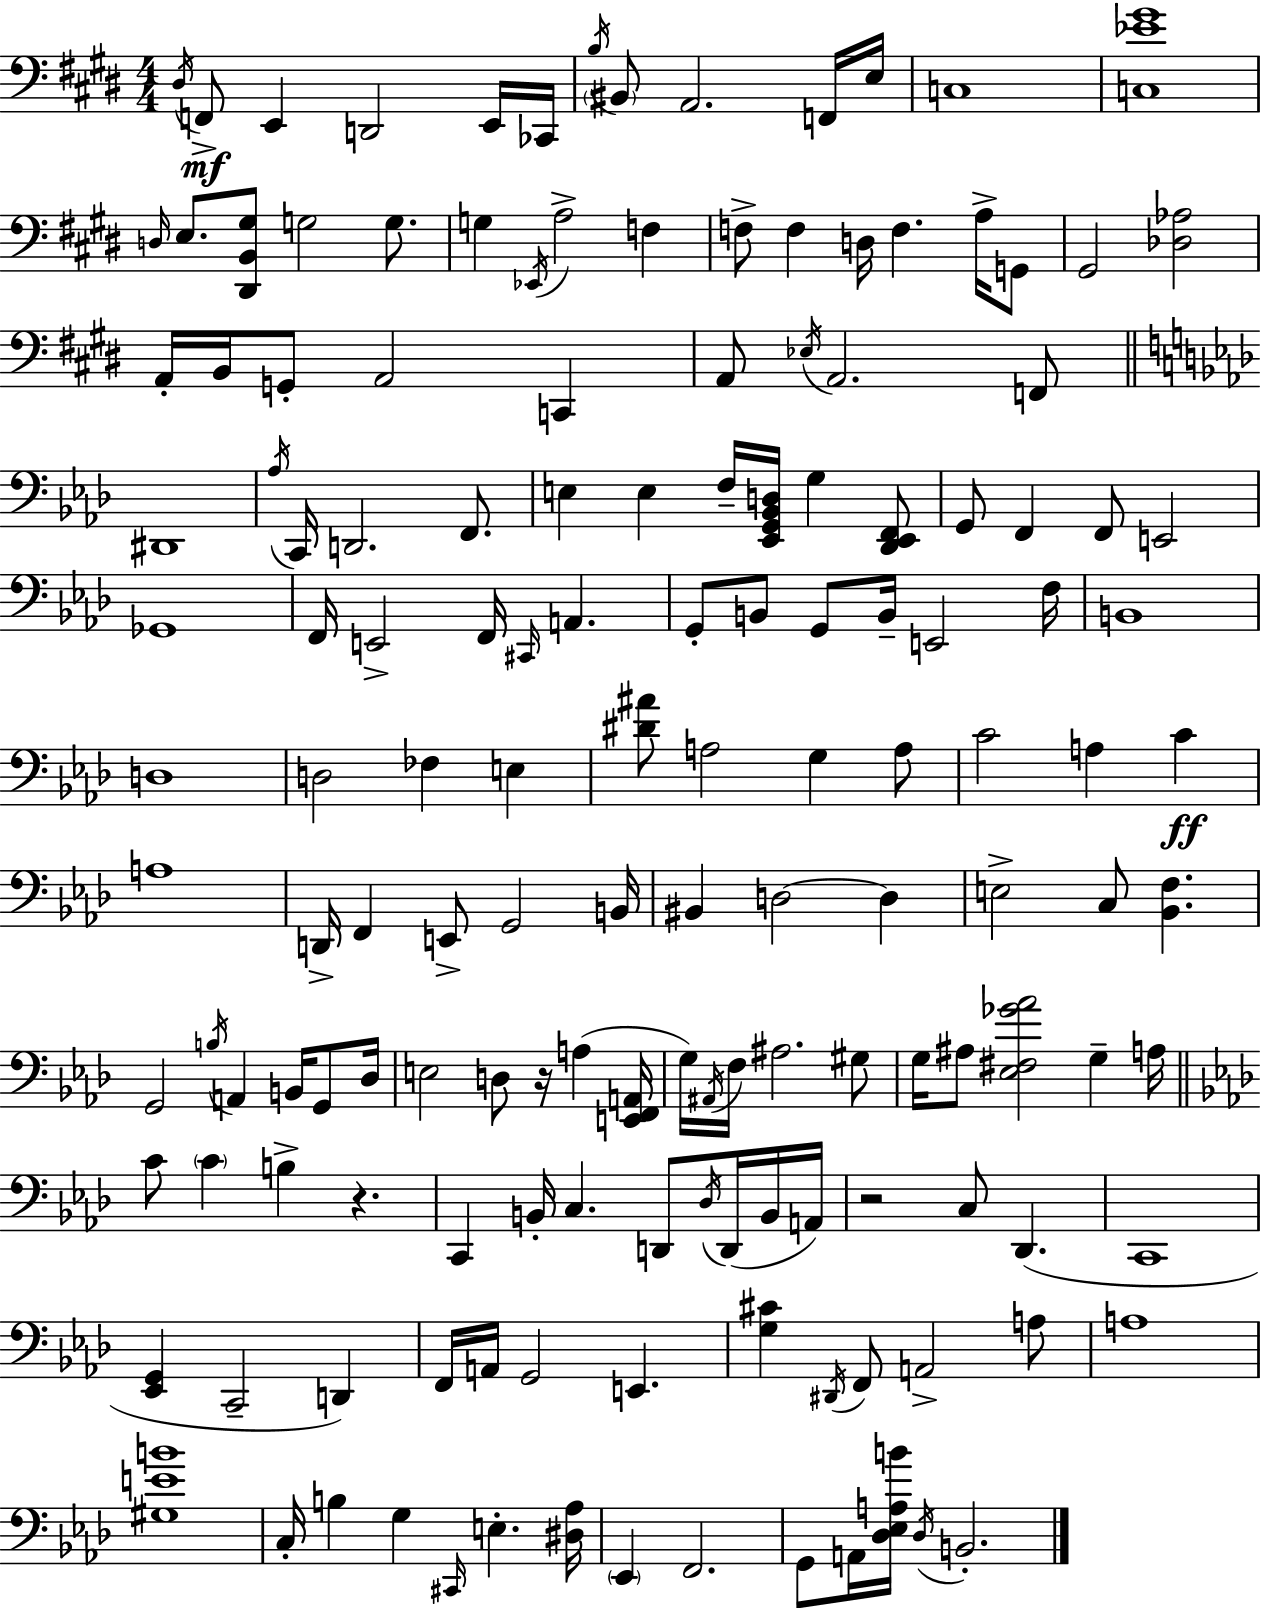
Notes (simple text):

{D#3/s} F2/e E2/q D2/h E2/s Cb2/s {B3/s} B#2/e A2/h. F2/s E3/s C3/w [C3,Eb4,G#4]/w {D3/s} E3/e. [D#2,B2,G#3]/e G3/h G3/e. G3/q {Eb2/s} A3/h F3/q F3/e F3/q D3/s F3/q. A3/s G2/e G#2/h [Db3,Ab3]/h A2/s B2/s G2/e A2/h C2/q A2/e {Eb3/s} A2/h. F2/e D#2/w {Ab3/s} C2/s D2/h. F2/e. E3/q E3/q F3/s [Eb2,G2,Bb2,D3]/s G3/q [Db2,Eb2,F2]/e G2/e F2/q F2/e E2/h Gb2/w F2/s E2/h F2/s {C#2/s} A2/q. G2/e B2/e G2/e B2/s E2/h F3/s B2/w D3/w D3/h Fb3/q E3/q [D#4,A#4]/e A3/h G3/q A3/e C4/h A3/q C4/q A3/w D2/s F2/q E2/e G2/h B2/s B#2/q D3/h D3/q E3/h C3/e [Bb2,F3]/q. G2/h {B3/s} A2/q B2/s G2/e Db3/s E3/h D3/e R/s A3/q [E2,F2,A2]/s G3/s {A#2/s} F3/s A#3/h. G#3/e G3/s A#3/e [Eb3,F#3,Gb4,Ab4]/h G3/q A3/s C4/e C4/q B3/q R/q. C2/q B2/s C3/q. D2/e {Db3/s} D2/s B2/s A2/s R/h C3/e Db2/q. C2/w [Eb2,G2]/q C2/h D2/q F2/s A2/s G2/h E2/q. [G3,C#4]/q {D#2/s} F2/e A2/h A3/e A3/w [G#3,E4,B4]/w C3/s B3/q G3/q {C#2/s} E3/q. [D#3,Ab3]/s Eb2/q F2/h. G2/e A2/s [Db3,Eb3,A3,B4]/s {Db3/s} B2/h.